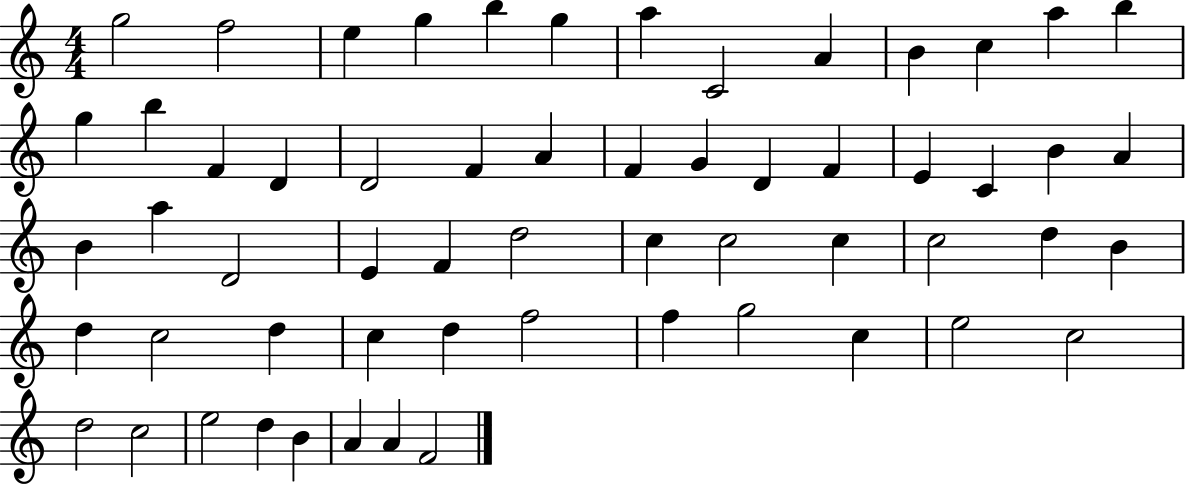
{
  \clef treble
  \numericTimeSignature
  \time 4/4
  \key c \major
  g''2 f''2 | e''4 g''4 b''4 g''4 | a''4 c'2 a'4 | b'4 c''4 a''4 b''4 | \break g''4 b''4 f'4 d'4 | d'2 f'4 a'4 | f'4 g'4 d'4 f'4 | e'4 c'4 b'4 a'4 | \break b'4 a''4 d'2 | e'4 f'4 d''2 | c''4 c''2 c''4 | c''2 d''4 b'4 | \break d''4 c''2 d''4 | c''4 d''4 f''2 | f''4 g''2 c''4 | e''2 c''2 | \break d''2 c''2 | e''2 d''4 b'4 | a'4 a'4 f'2 | \bar "|."
}